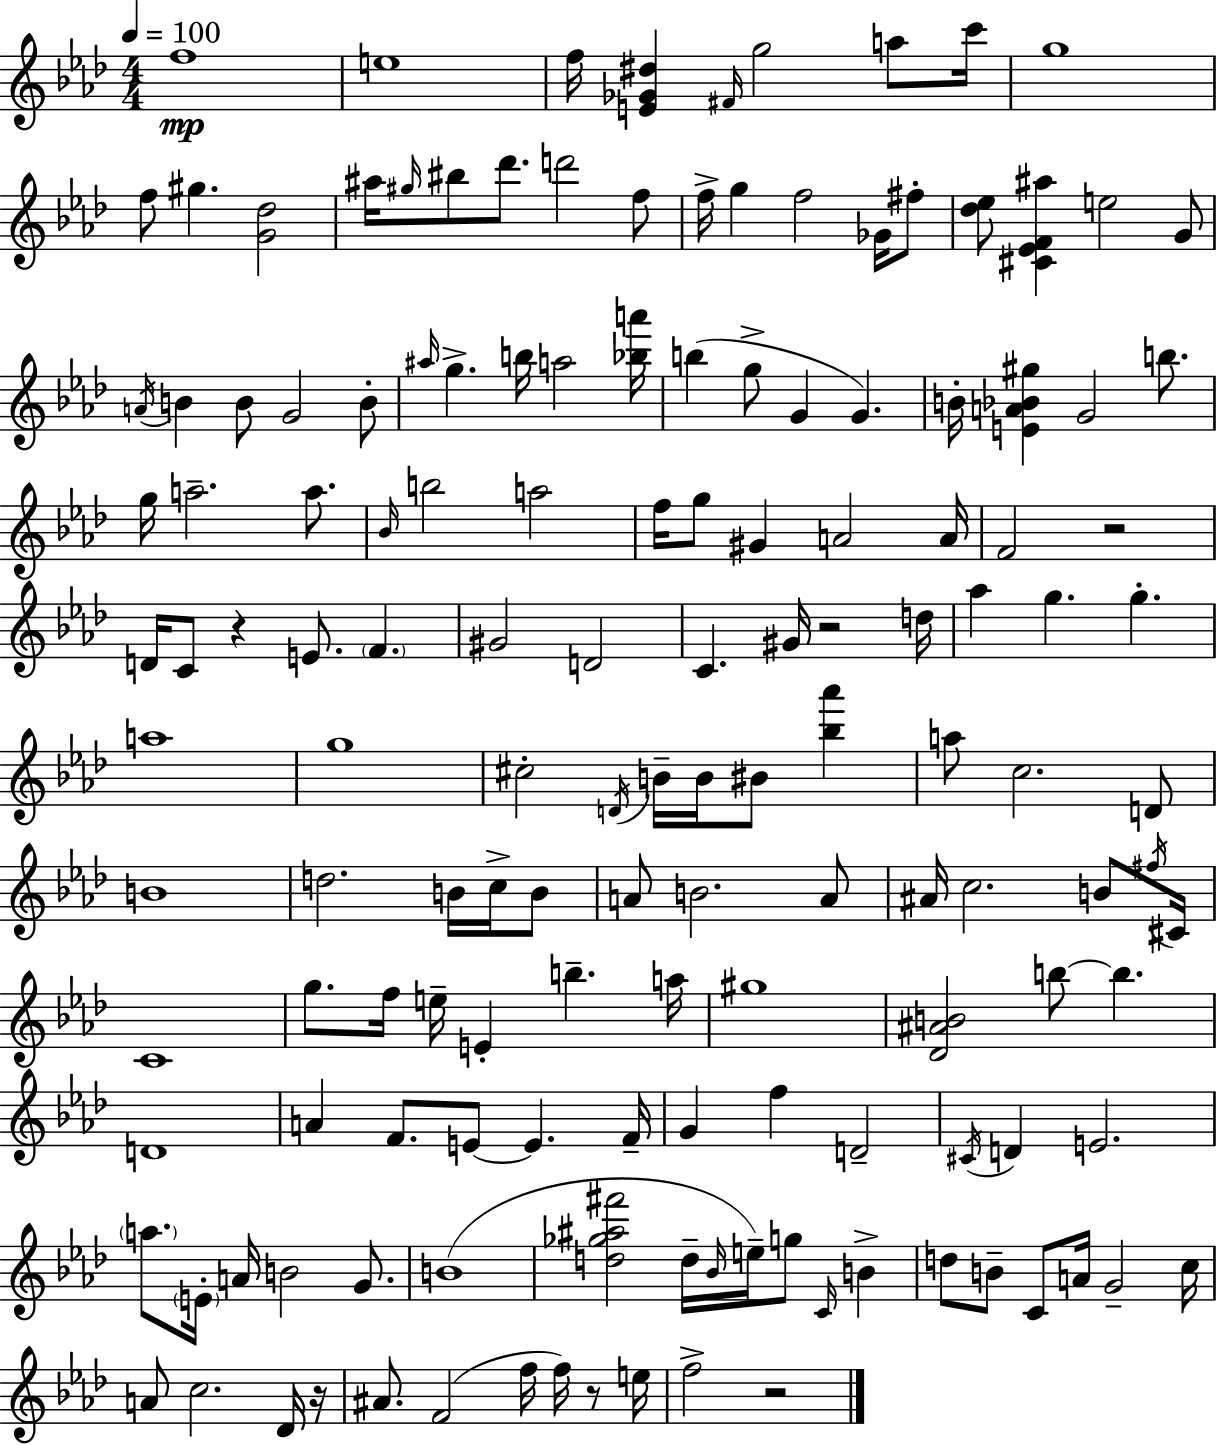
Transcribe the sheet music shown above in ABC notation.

X:1
T:
M:4/4
L:1/8
Q:1/4=100
K:Fm
!mp!f8 | =e8 | f/2 [=E_G^d]2 {^F/2} =g4 =a c'/2 | g8 |
f ^g3 [=Gd]4 | ^a/2 {^g/2} ^b d'3/2 =d'4 f | !accent!f/2 g2 f4 _G/2 .^f | [de] [^CEF^a]2 =e4 G |
{/=A/2} =B2 =B G4 .=B | {^a/2} !accent!g3 =b/2 =a4 [_b=a']/2 | (=b2 !accent!g G2 G3) | .=B/2 [=E=A_B^g]2 =G4 =b3/2 |
g/2 !tenuto!=a6 =a3/2 | {B/2} =b4 =a4 | f/2 g ^G2 =A4 =A/2 | F4 z4 |
=D/2 C z2 =E3/2 F3 | ^G4 =D4 | C3 ^G/2 z4 =d/2 | a2 g3 .g3 |
=a8 | g8 | .^c4 {/=D/2} !tenuto!=B/2 =B/2 ^B [_ba']2 | =a c6 =D |
=B8 | =d6 =B/2 !accent!c/2 =B | =A =B6 =A | ^A/2 c6 =B {/^f/2} ^C/2 |
C8 | g3/2 f/2 !tenuto!=e/2 .=E2 !tenuto!=b3 =a/2 | ^g8 | [D^A=B]4 =b- =b3 |
=D8 | =A2 F3/2 =E- =E3 !tenuto!F/2 | G2 f2 !tenuto!=D4 | {/^C/2} =D2 =E6 |
=a3/2 .=E/2 =A/2 =B4 G3/2 | (=B8 | [=d_g^a^f']4 !tenuto!=d/2 {B/2} !tenuto!=e/2) =g {C/2} !accent!=B2 | =d !tenuto!=B C =A/2 !tenuto!G4 c/2 |
=A c6 D/2 z/2 | ^A3/2 (F4 f/2 f/2) z =e/2 | !accent!f4 z4 |]